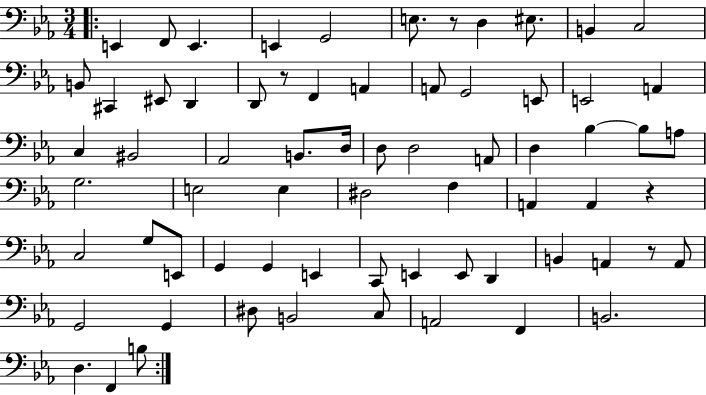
E2/q F2/e E2/q. E2/q G2/h E3/e. R/e D3/q E#3/e. B2/q C3/h B2/e C#2/q E#2/e D2/q D2/e R/e F2/q A2/q A2/e G2/h E2/e E2/h A2/q C3/q B#2/h Ab2/h B2/e. D3/s D3/e D3/h A2/e D3/q Bb3/q Bb3/e A3/e G3/h. E3/h E3/q D#3/h F3/q A2/q A2/q R/q C3/h G3/e E2/e G2/q G2/q E2/q C2/e E2/q E2/e D2/q B2/q A2/q R/e A2/e G2/h G2/q D#3/e B2/h C3/e A2/h F2/q B2/h. D3/q. F2/q B3/e